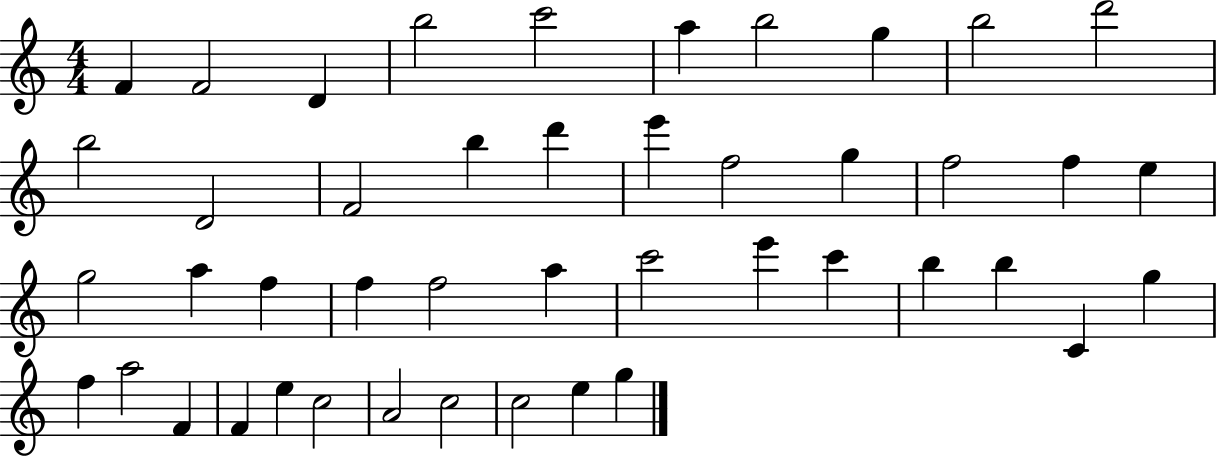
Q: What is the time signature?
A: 4/4